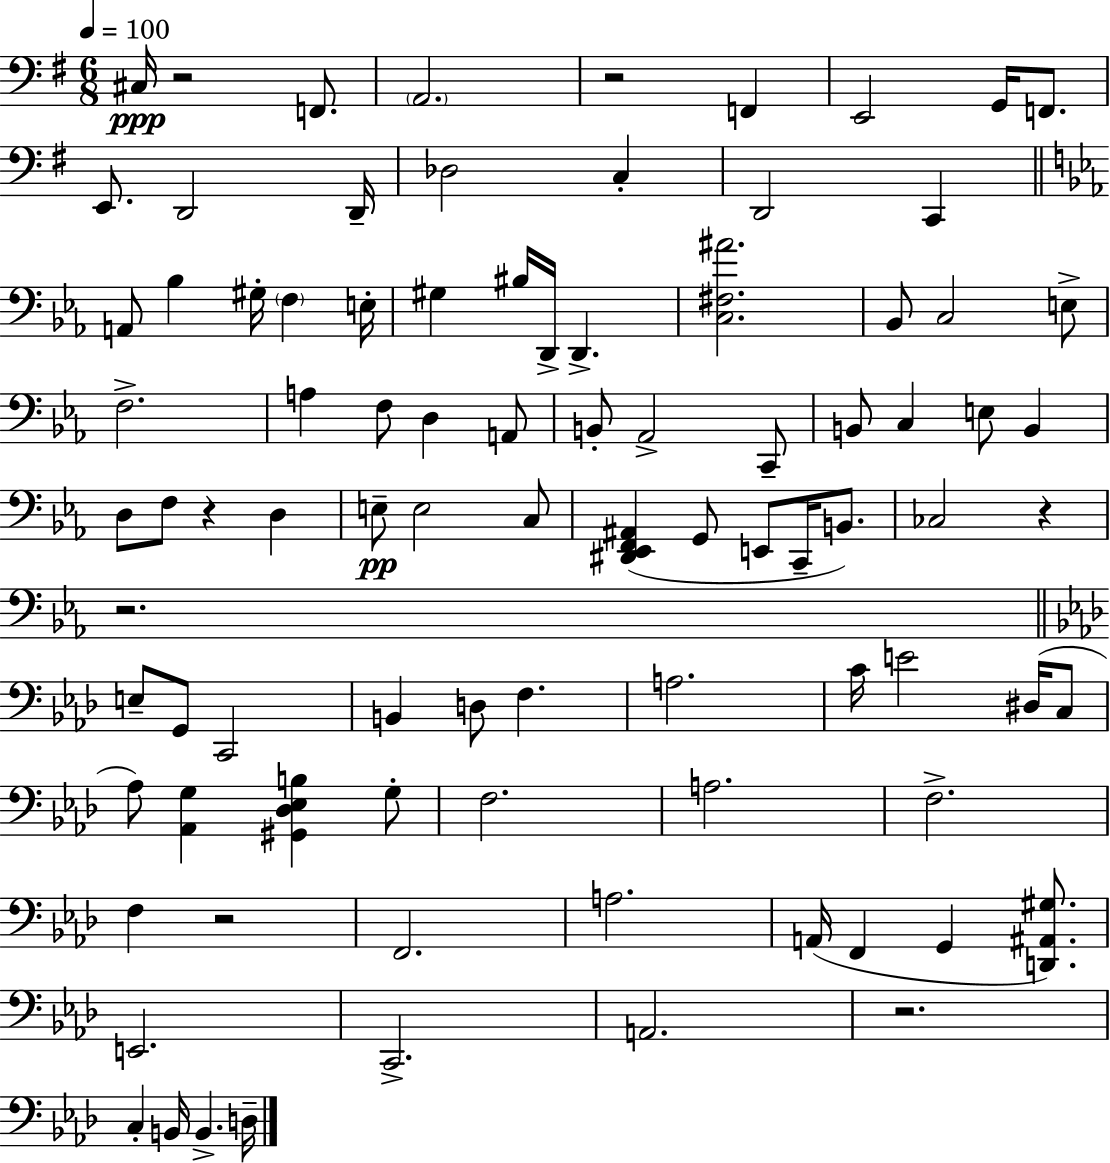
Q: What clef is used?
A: bass